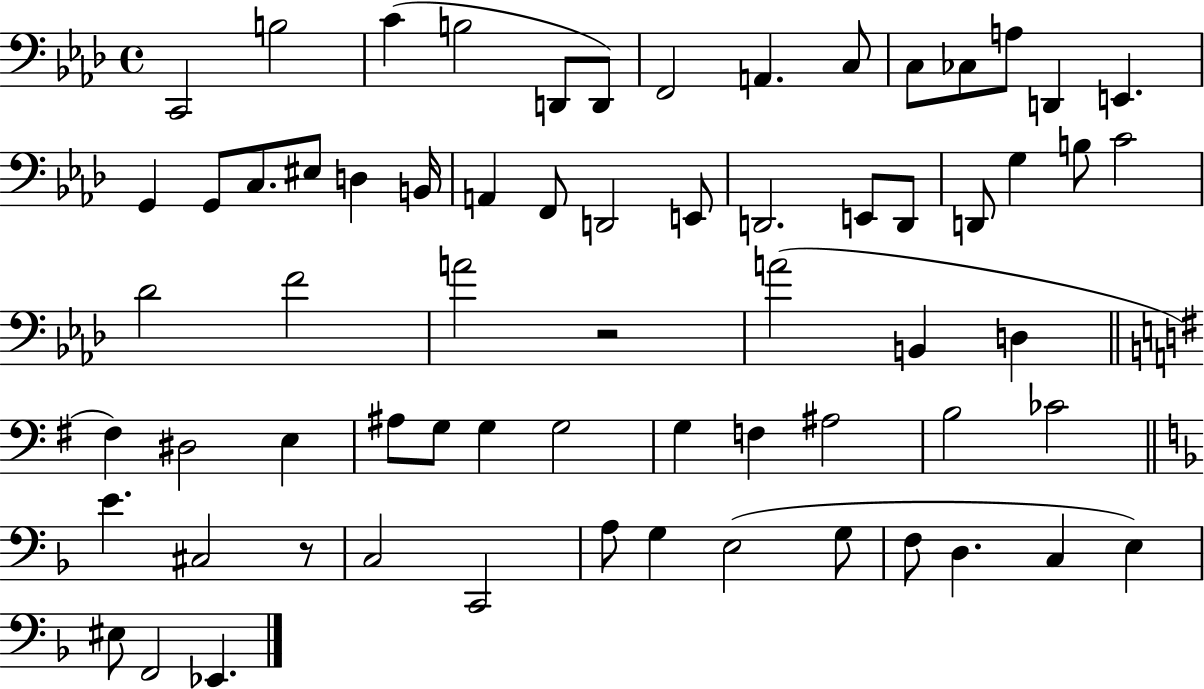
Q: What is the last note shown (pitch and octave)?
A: Eb2